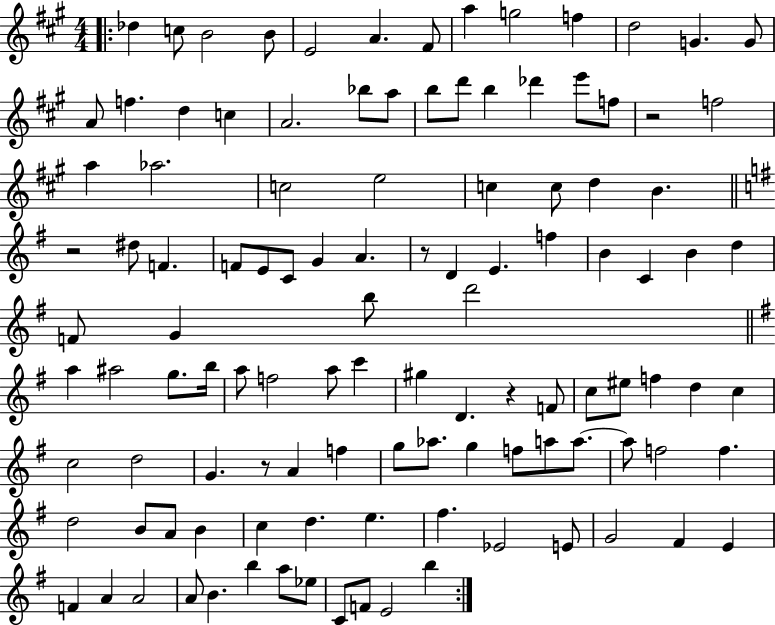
{
  \clef treble
  \numericTimeSignature
  \time 4/4
  \key a \major
  \repeat volta 2 { \bar ".|:" des''4 c''8 b'2 b'8 | e'2 a'4. fis'8 | a''4 g''2 f''4 | d''2 g'4. g'8 | \break a'8 f''4. d''4 c''4 | a'2. bes''8 a''8 | b''8 d'''8 b''4 des'''4 e'''8 f''8 | r2 f''2 | \break a''4 aes''2. | c''2 e''2 | c''4 c''8 d''4 b'4. | \bar "||" \break \key g \major r2 dis''8 f'4. | f'8 e'8 c'8 g'4 a'4. | r8 d'4 e'4. f''4 | b'4 c'4 b'4 d''4 | \break f'8 g'4 b''8 d'''2 | \bar "||" \break \key g \major a''4 ais''2 g''8. b''16 | a''8 f''2 a''8 c'''4 | gis''4 d'4. r4 f'8 | c''8 eis''8 f''4 d''4 c''4 | \break c''2 d''2 | g'4. r8 a'4 f''4 | g''8 aes''8. g''4 f''8 a''8 a''8.~ | a''8 f''2 f''4. | \break d''2 b'8 a'8 b'4 | c''4 d''4. e''4. | fis''4. ees'2 e'8 | g'2 fis'4 e'4 | \break f'4 a'4 a'2 | a'8 b'4. b''4 a''8 ees''8 | c'8 f'8 e'2 b''4 | }
}